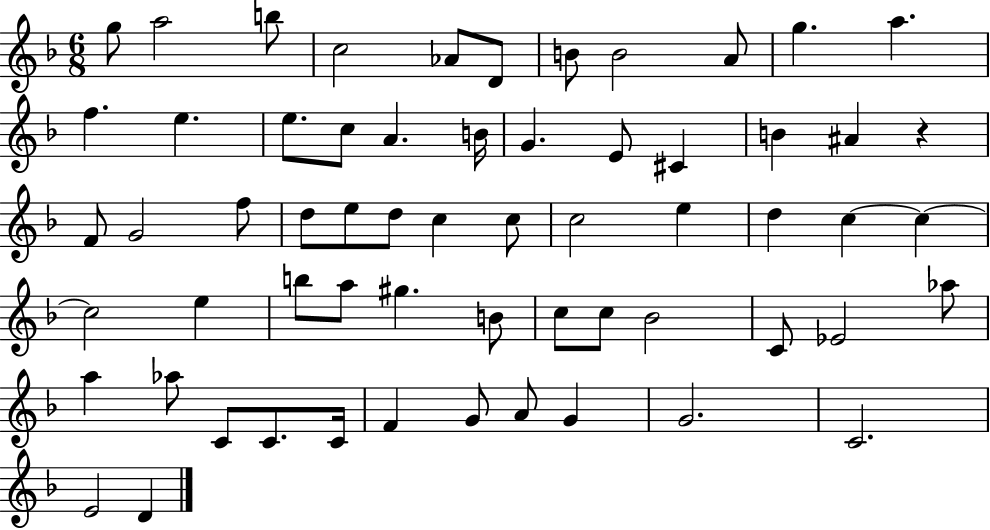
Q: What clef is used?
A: treble